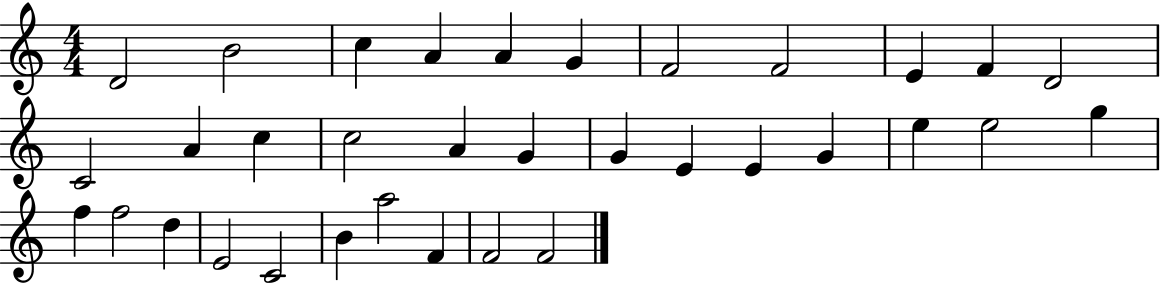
X:1
T:
M:4/4
L:1/8
K:C
D4 B4 | c2 A2 A2 G2 | F4 F4 | E2 F2 D4 |
C4 A2 c2 | c4 A2 G2 | G2 E2 E2 G2 | e2 e4 g2 |
f2 f4 d2 | E4 C4 | B2 a4 F2 | F4 F4 |]